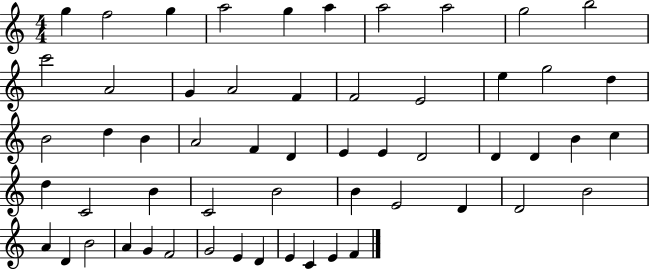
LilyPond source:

{
  \clef treble
  \numericTimeSignature
  \time 4/4
  \key c \major
  g''4 f''2 g''4 | a''2 g''4 a''4 | a''2 a''2 | g''2 b''2 | \break c'''2 a'2 | g'4 a'2 f'4 | f'2 e'2 | e''4 g''2 d''4 | \break b'2 d''4 b'4 | a'2 f'4 d'4 | e'4 e'4 d'2 | d'4 d'4 b'4 c''4 | \break d''4 c'2 b'4 | c'2 b'2 | b'4 e'2 d'4 | d'2 b'2 | \break a'4 d'4 b'2 | a'4 g'4 f'2 | g'2 e'4 d'4 | e'4 c'4 e'4 f'4 | \break \bar "|."
}